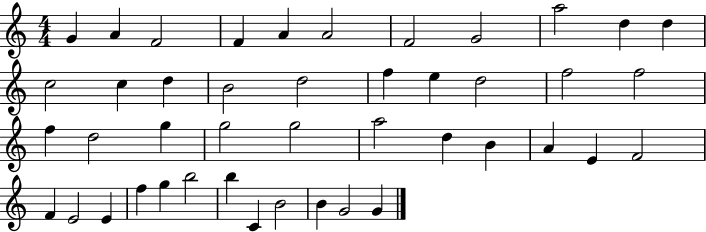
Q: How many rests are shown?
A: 0